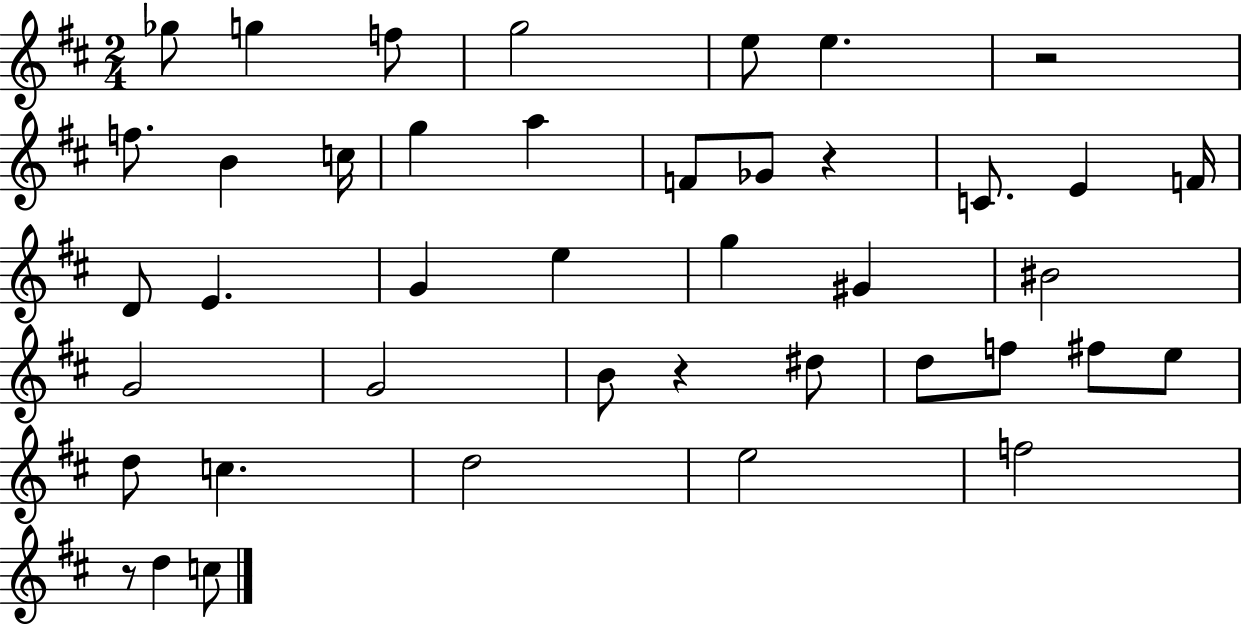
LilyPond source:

{
  \clef treble
  \numericTimeSignature
  \time 2/4
  \key d \major
  ges''8 g''4 f''8 | g''2 | e''8 e''4. | r2 | \break f''8. b'4 c''16 | g''4 a''4 | f'8 ges'8 r4 | c'8. e'4 f'16 | \break d'8 e'4. | g'4 e''4 | g''4 gis'4 | bis'2 | \break g'2 | g'2 | b'8 r4 dis''8 | d''8 f''8 fis''8 e''8 | \break d''8 c''4. | d''2 | e''2 | f''2 | \break r8 d''4 c''8 | \bar "|."
}